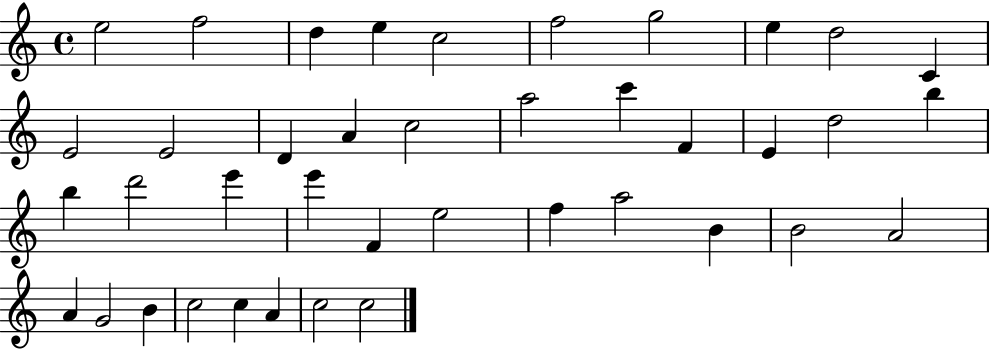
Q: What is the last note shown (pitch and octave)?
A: C5